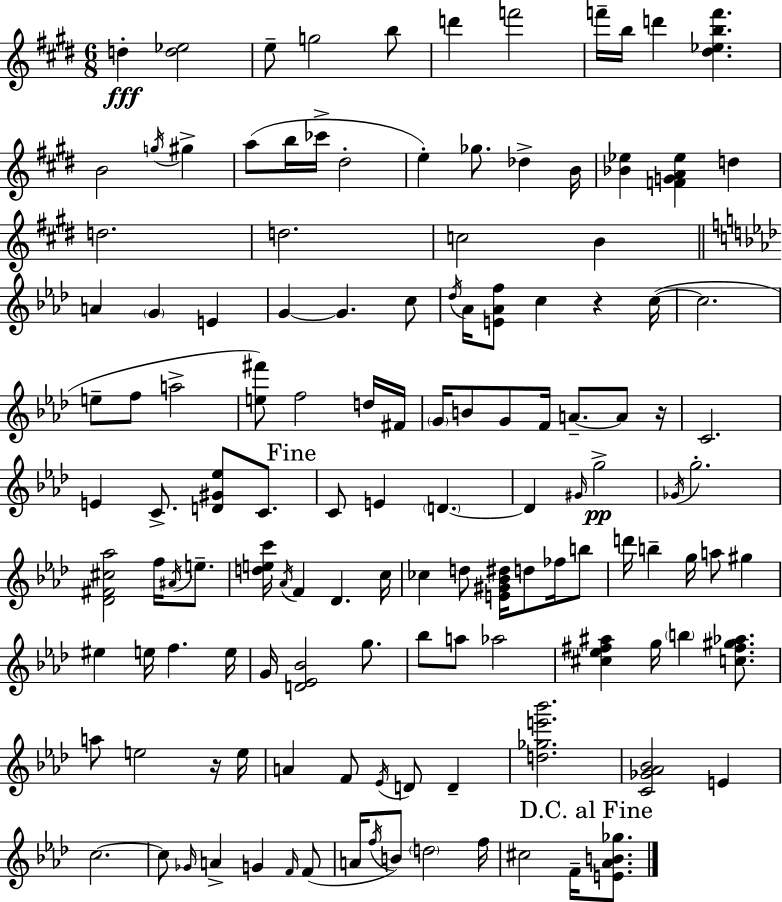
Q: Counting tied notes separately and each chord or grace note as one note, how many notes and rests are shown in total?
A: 130